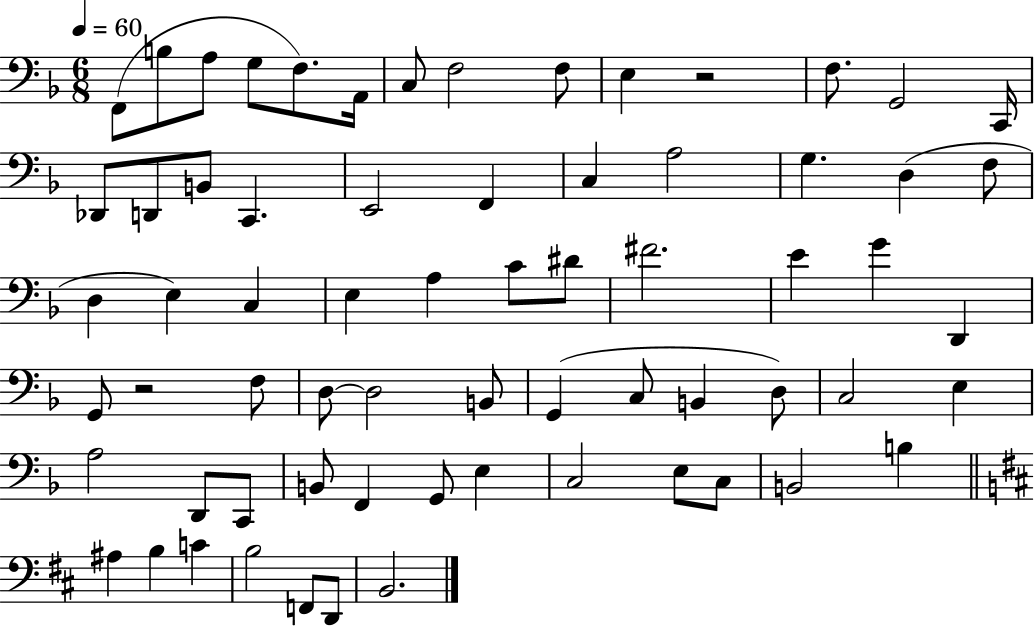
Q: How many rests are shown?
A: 2